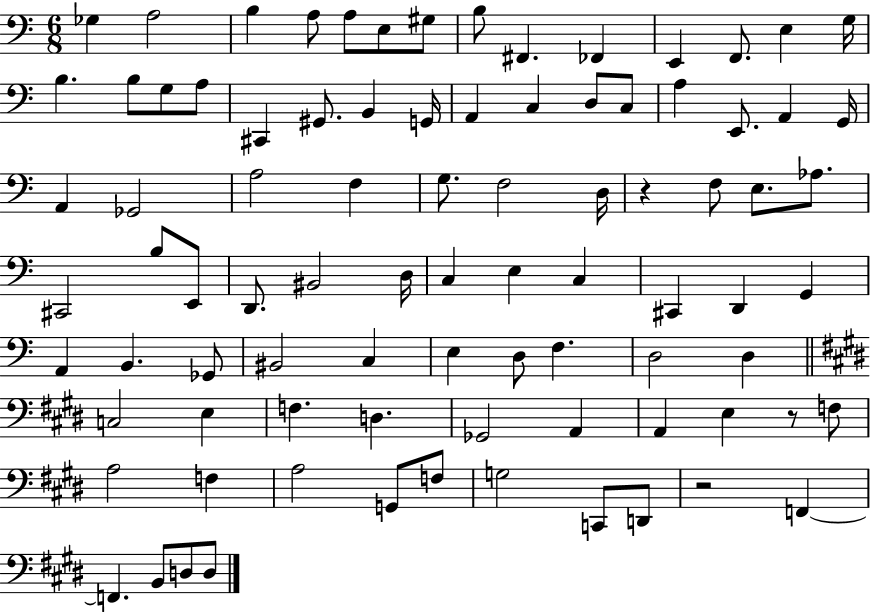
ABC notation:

X:1
T:
M:6/8
L:1/8
K:C clef=bass
_G,2 A,4 | B,2 A, A, E, ^G, | B, ^F,,3 _F,,2 | E,,2 F,,3/2 E,2 G,/2 |
B,3 B, G, A, | ^C,,2 ^G,,3/2 B,,2 =G,,/2 | A,,2 C,2 D, C, | A,2 E,,3/2 A,,2 G,,/2 |
A,,2 _G,,4 | A,4 F,2 | G,3/2 F,4 D,/2 | z2 F, E,3/2 _A,3/2 |
^C,,4 B, E,, | D,,3/2 ^B,,4 D,/2 | C,2 E,2 C,2 | ^C,,2 D,,2 G,,2 |
A,,2 B,,3 _G,, | ^B,,4 C,2 | E,2 D, F,3 | D,4 D,2 ||
K:E clef=bass
=C,4 E,2 | =F,3 =D,3 | _G,,4 A,,2 | A,,2 E,2 z =F, |
A,4 =F,2 | A,4 =G,, =F, | =G,4 =C,, =D,, | z4 =F,,2- |
=F,,3 B,, =D, =D, |]